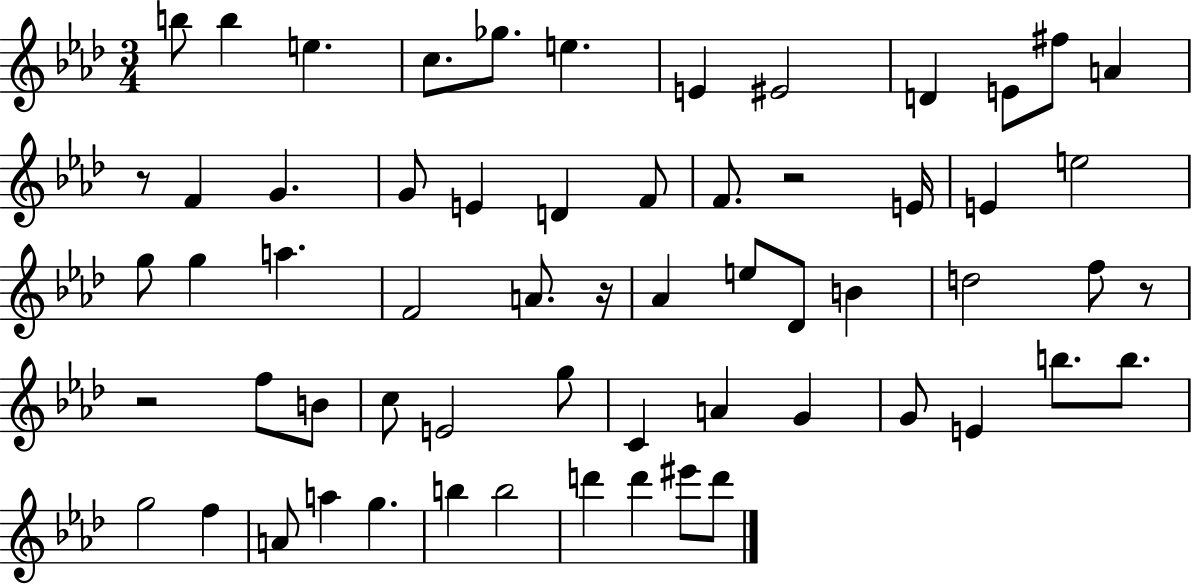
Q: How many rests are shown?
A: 5